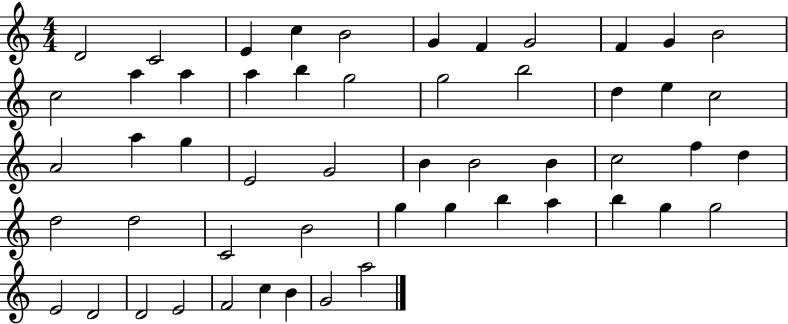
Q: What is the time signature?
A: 4/4